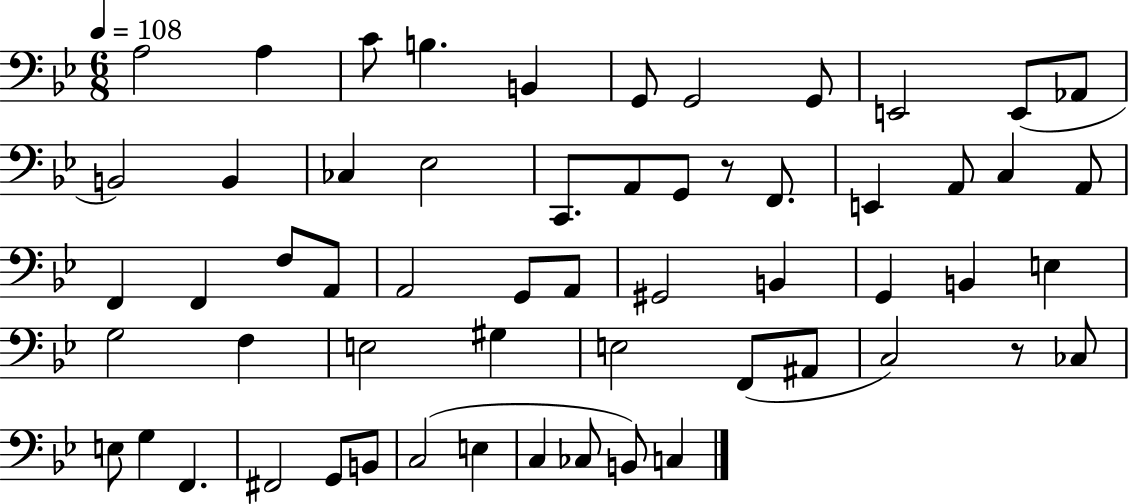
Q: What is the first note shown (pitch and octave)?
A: A3